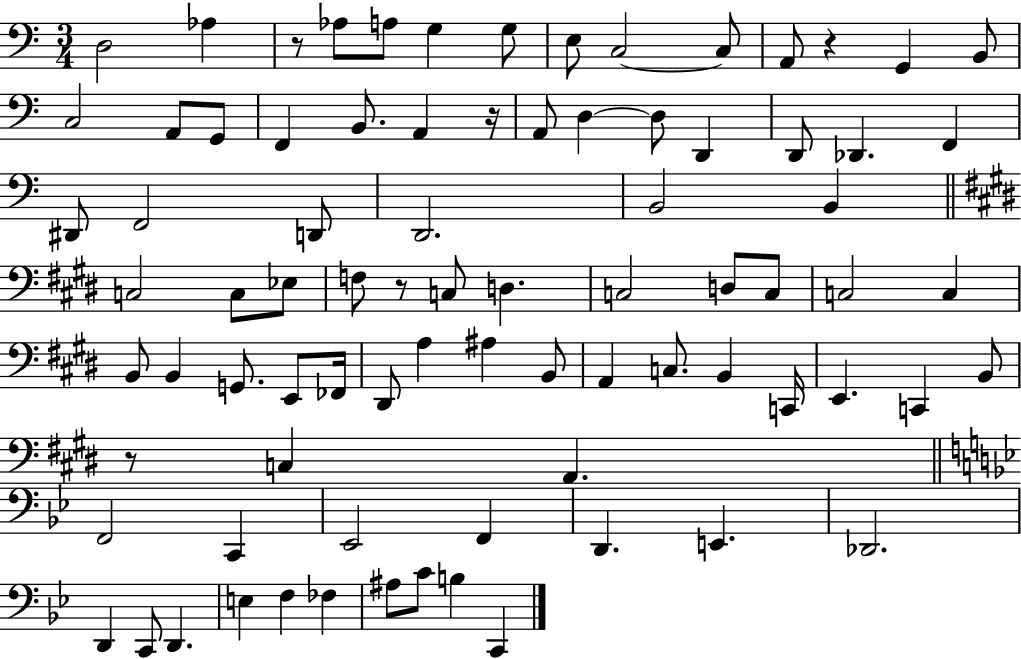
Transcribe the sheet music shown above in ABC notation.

X:1
T:
M:3/4
L:1/8
K:C clef=bass
D,4 _A,2 | z _A, =A, G,2 G, | E, C,4- C, | A,, z2 G,,2 B,, |
C,4 A,, G,, | F,,2 B,,3/2 A,,2 z/2 | A,, D,2- D, D,,2 | D,, _D,,3 F,,2 |
^D,, F,,4 =D,, | D,,6 | B,,4 B,,2 ||
K:E clef=bass
=C,4 =C, _E, | =F, z =C, =D,3 | =C,4 =D, =C, | =C,4 =C,2 |
B,, B,,2 =G,,3/2 E,, _F,,/2 | D,, A,2 ^A,2 B,, | A,,2 =C,3/2 B,,2 =C,,/2 | E,,3 =C,,2 B,, |
z =C,2 A,,3 ||
K:Gm clef=bass
F,,4 C,,2 | E,,4 F,,2 | D,,3 =E,,3 | _D,,6 |
D,,2 C,, D,,3 | =E,2 F,2 _F,2 | ^A, C =B,2 C,,2 |]